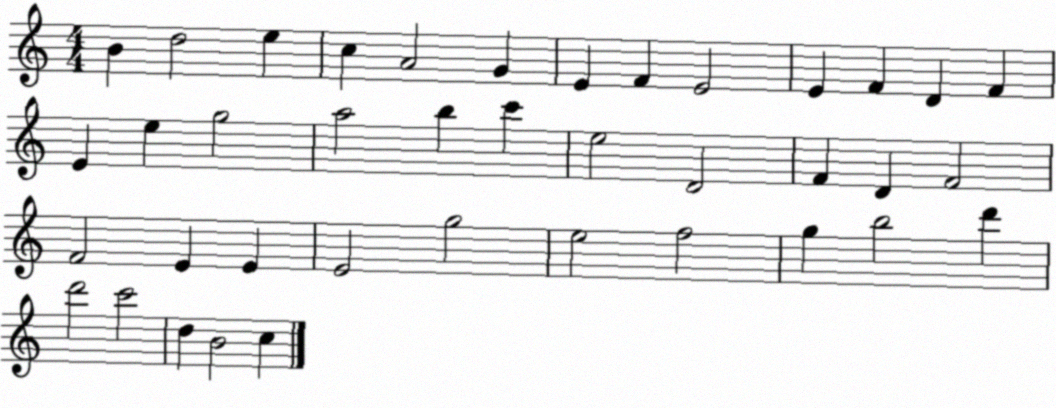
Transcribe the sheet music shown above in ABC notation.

X:1
T:
M:4/4
L:1/8
K:C
B2 d4 e2 | c2 A4 G2 | E2 F2 E4 | E2 F2 D2 F2 |
E2 e2 g4 | a4 b2 c'2 | e4 D4 | F2 D2 F4 |
F4 E2 E2 | E4 g4 | e4 f4 | g2 b4 d'2 |
d'4 c'4 | d2 B4 c2 |]